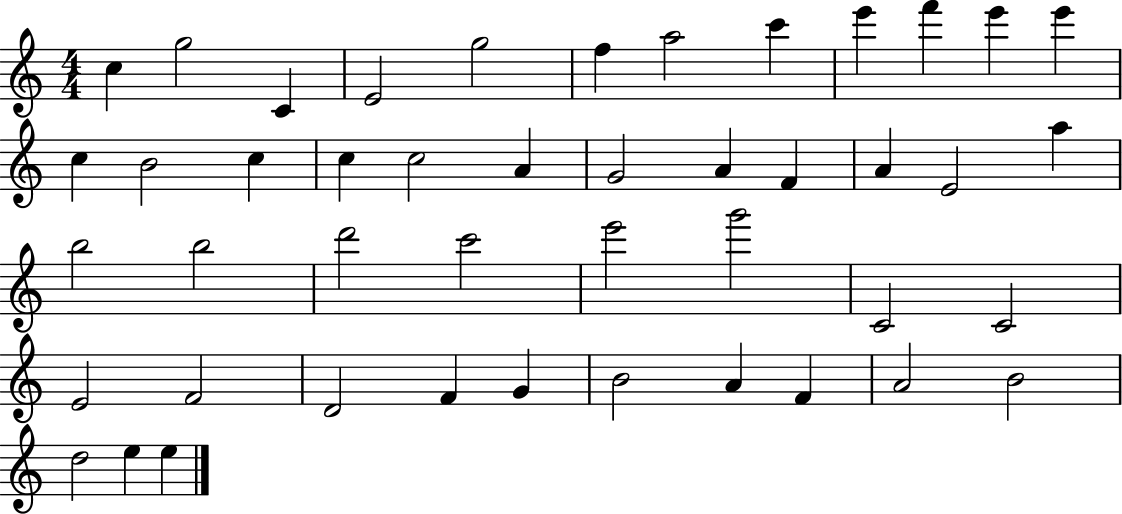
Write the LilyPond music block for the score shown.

{
  \clef treble
  \numericTimeSignature
  \time 4/4
  \key c \major
  c''4 g''2 c'4 | e'2 g''2 | f''4 a''2 c'''4 | e'''4 f'''4 e'''4 e'''4 | \break c''4 b'2 c''4 | c''4 c''2 a'4 | g'2 a'4 f'4 | a'4 e'2 a''4 | \break b''2 b''2 | d'''2 c'''2 | e'''2 g'''2 | c'2 c'2 | \break e'2 f'2 | d'2 f'4 g'4 | b'2 a'4 f'4 | a'2 b'2 | \break d''2 e''4 e''4 | \bar "|."
}